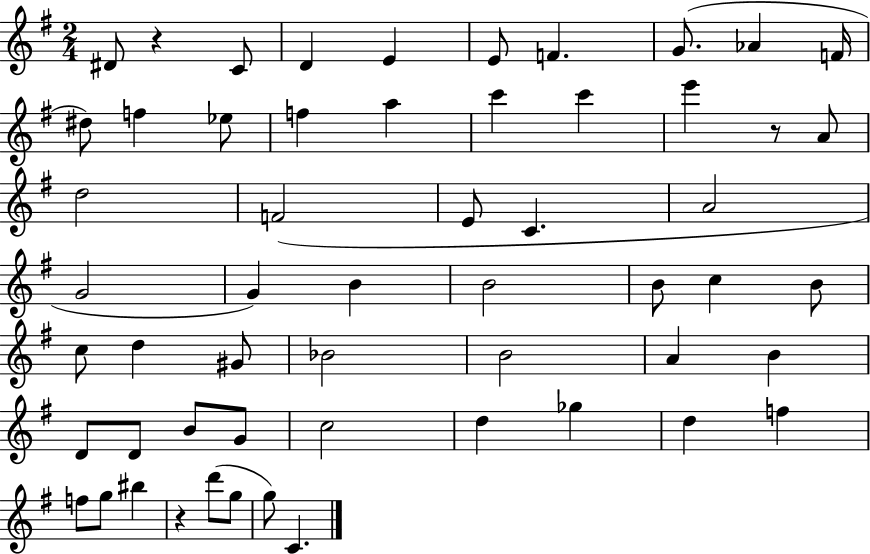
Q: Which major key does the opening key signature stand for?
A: G major